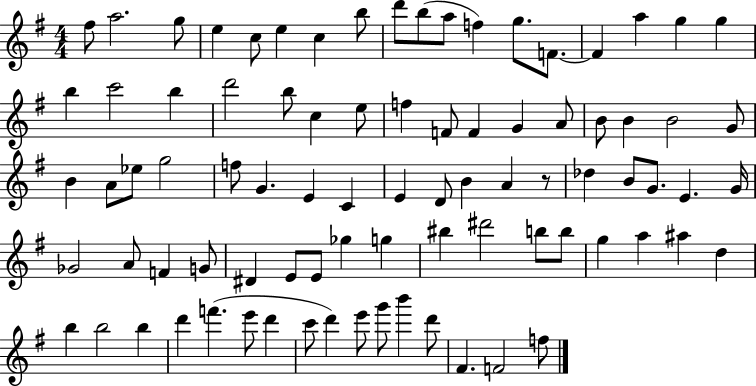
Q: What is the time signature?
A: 4/4